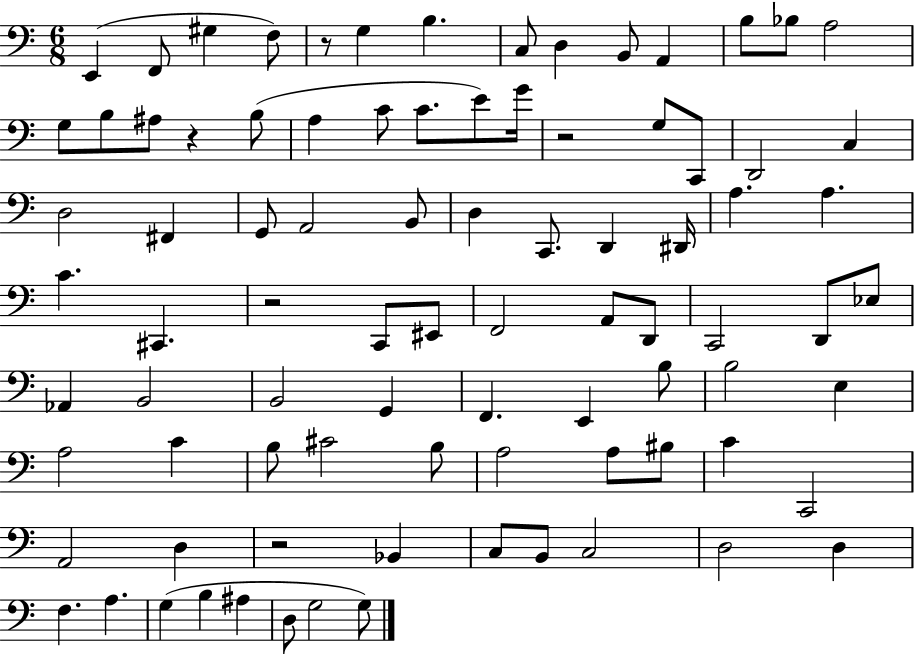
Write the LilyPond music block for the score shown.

{
  \clef bass
  \numericTimeSignature
  \time 6/8
  \key c \major
  e,4( f,8 gis4 f8) | r8 g4 b4. | c8 d4 b,8 a,4 | b8 bes8 a2 | \break g8 b8 ais8 r4 b8( | a4 c'8 c'8. e'8) g'16 | r2 g8 c,8 | d,2 c4 | \break d2 fis,4 | g,8 a,2 b,8 | d4 c,8. d,4 dis,16 | a4. a4. | \break c'4. cis,4. | r2 c,8 eis,8 | f,2 a,8 d,8 | c,2 d,8 ees8 | \break aes,4 b,2 | b,2 g,4 | f,4. e,4 b8 | b2 e4 | \break a2 c'4 | b8 cis'2 b8 | a2 a8 bis8 | c'4 c,2 | \break a,2 d4 | r2 bes,4 | c8 b,8 c2 | d2 d4 | \break f4. a4. | g4( b4 ais4 | d8 g2 g8) | \bar "|."
}